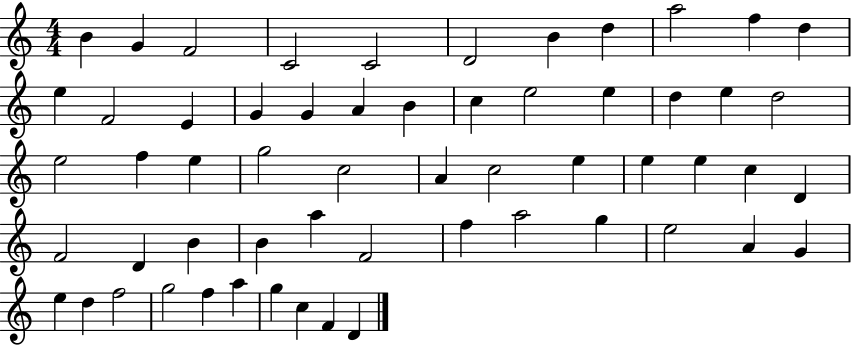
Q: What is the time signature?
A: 4/4